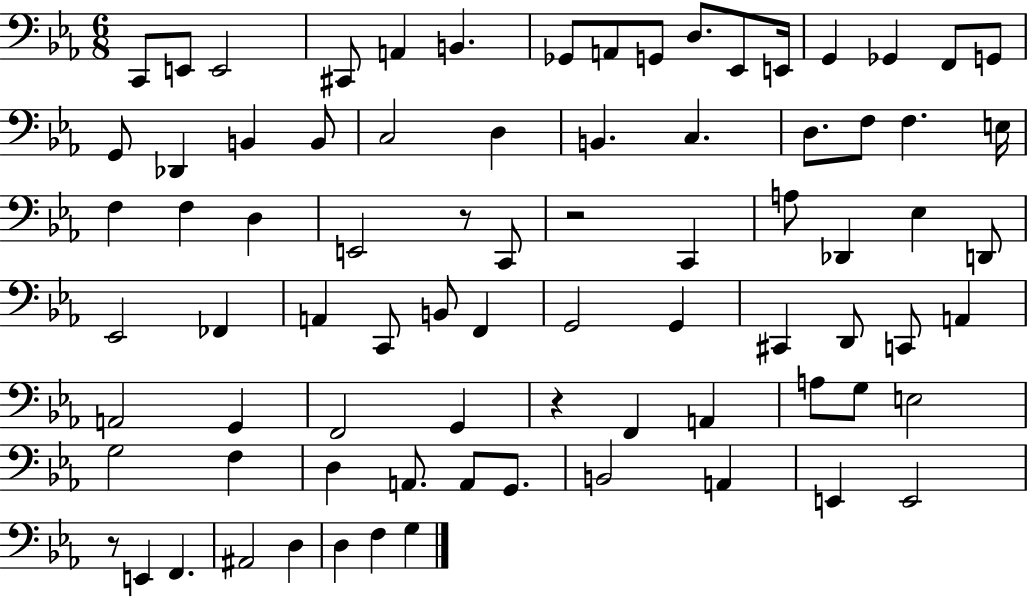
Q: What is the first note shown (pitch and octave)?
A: C2